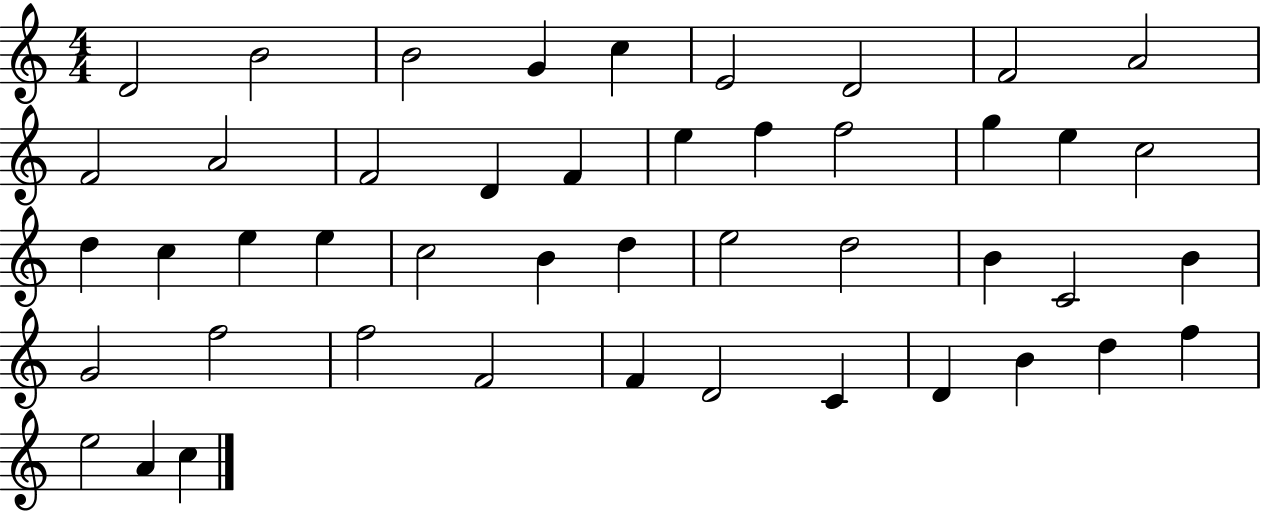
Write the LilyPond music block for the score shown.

{
  \clef treble
  \numericTimeSignature
  \time 4/4
  \key c \major
  d'2 b'2 | b'2 g'4 c''4 | e'2 d'2 | f'2 a'2 | \break f'2 a'2 | f'2 d'4 f'4 | e''4 f''4 f''2 | g''4 e''4 c''2 | \break d''4 c''4 e''4 e''4 | c''2 b'4 d''4 | e''2 d''2 | b'4 c'2 b'4 | \break g'2 f''2 | f''2 f'2 | f'4 d'2 c'4 | d'4 b'4 d''4 f''4 | \break e''2 a'4 c''4 | \bar "|."
}